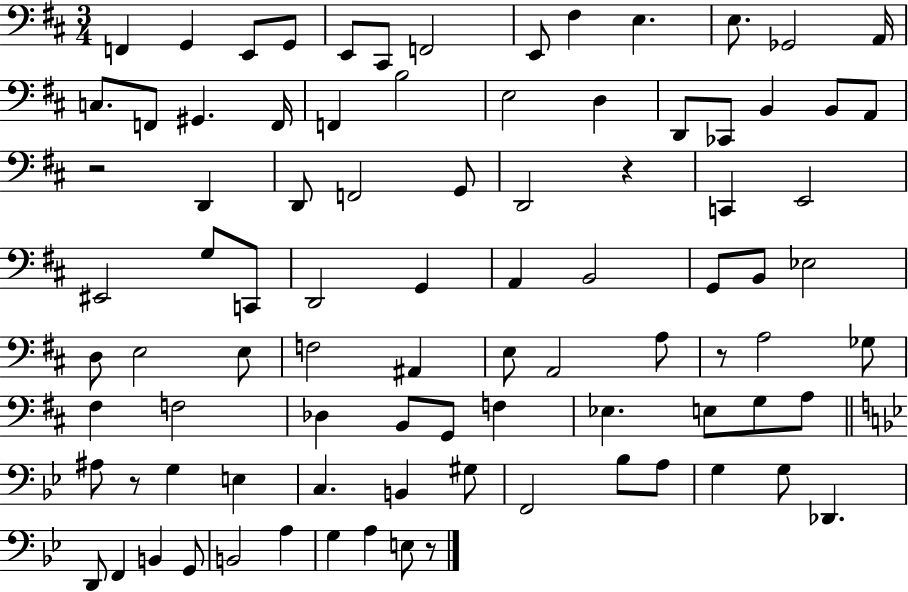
{
  \clef bass
  \numericTimeSignature
  \time 3/4
  \key d \major
  f,4 g,4 e,8 g,8 | e,8 cis,8 f,2 | e,8 fis4 e4. | e8. ges,2 a,16 | \break c8. f,8 gis,4. f,16 | f,4 b2 | e2 d4 | d,8 ces,8 b,4 b,8 a,8 | \break r2 d,4 | d,8 f,2 g,8 | d,2 r4 | c,4 e,2 | \break eis,2 g8 c,8 | d,2 g,4 | a,4 b,2 | g,8 b,8 ees2 | \break d8 e2 e8 | f2 ais,4 | e8 a,2 a8 | r8 a2 ges8 | \break fis4 f2 | des4 b,8 g,8 f4 | ees4. e8 g8 a8 | \bar "||" \break \key g \minor ais8 r8 g4 e4 | c4. b,4 gis8 | f,2 bes8 a8 | g4 g8 des,4. | \break d,8 f,4 b,4 g,8 | b,2 a4 | g4 a4 e8 r8 | \bar "|."
}